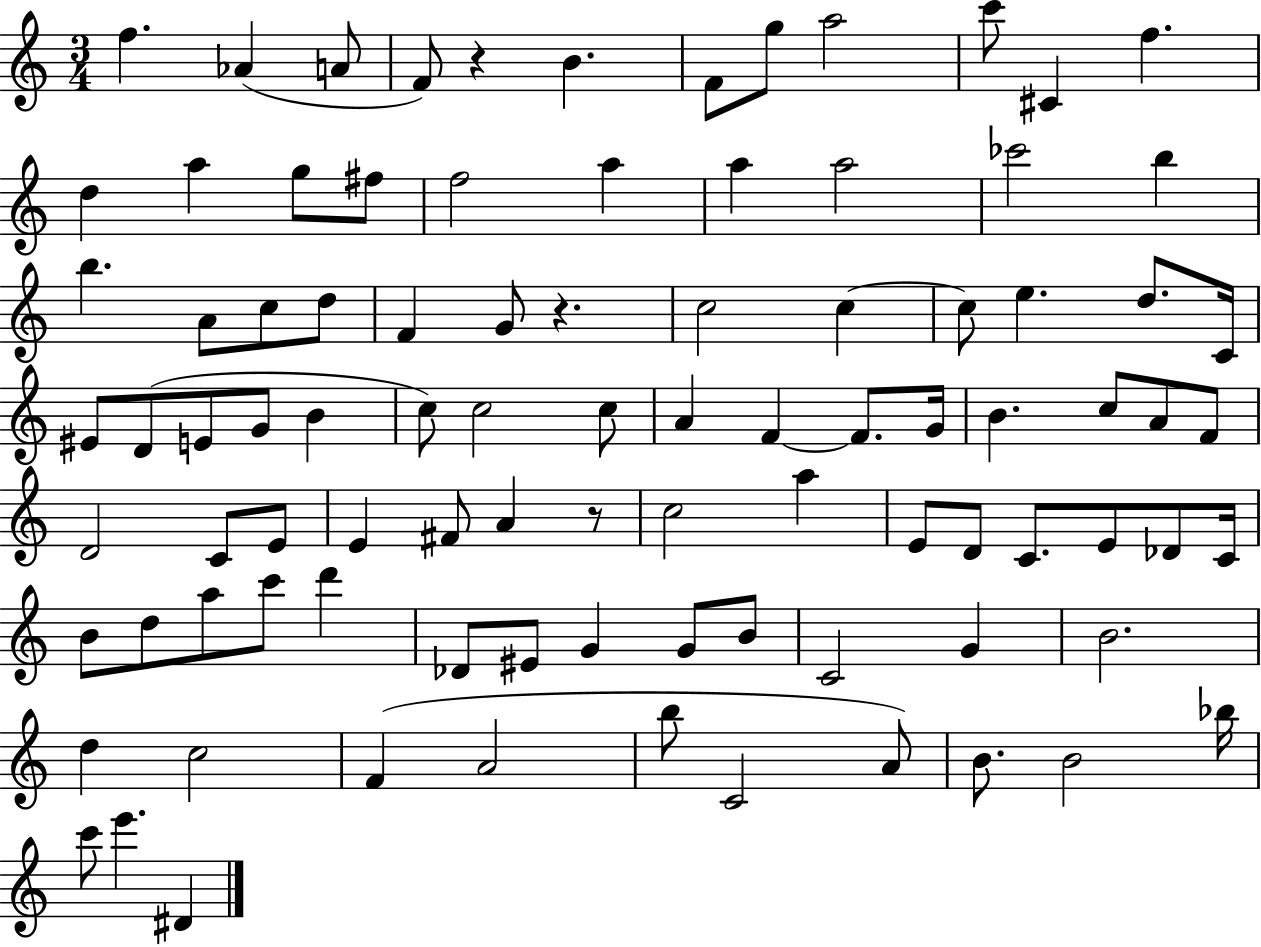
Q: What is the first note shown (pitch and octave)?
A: F5